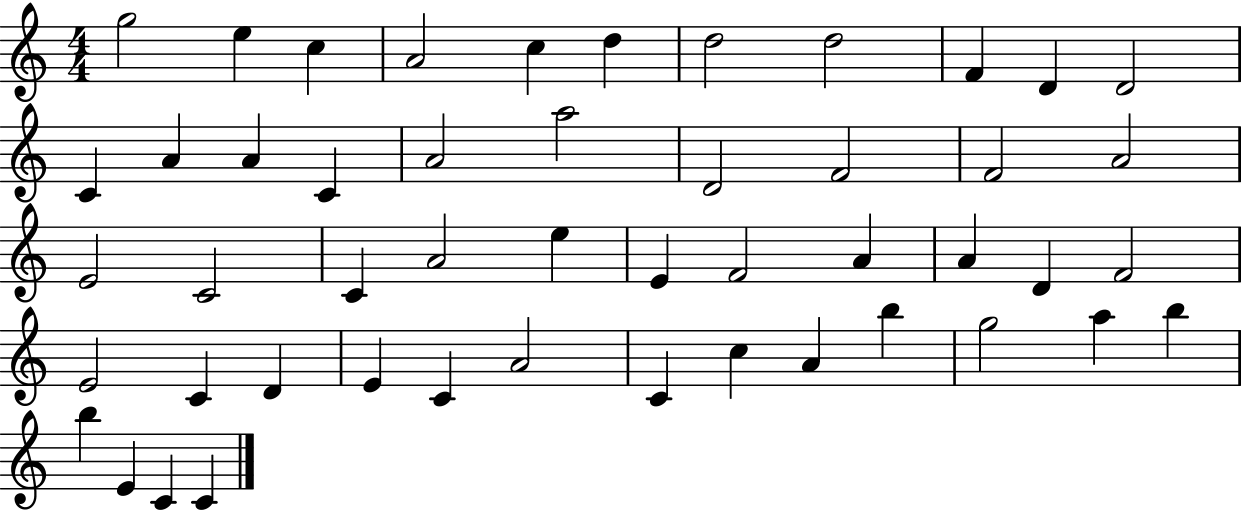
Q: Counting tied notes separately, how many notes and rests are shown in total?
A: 49